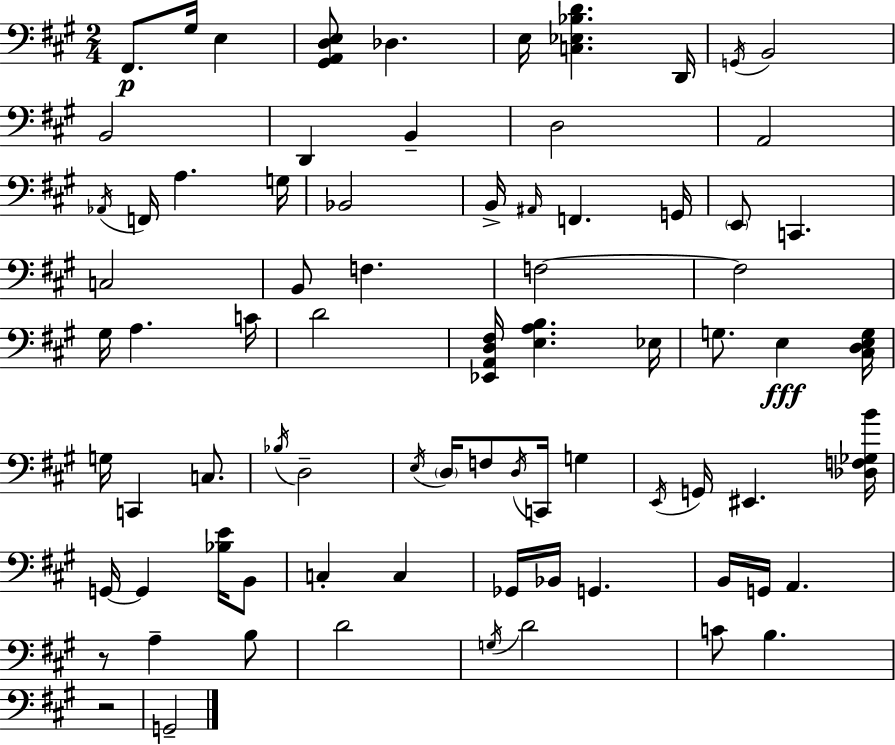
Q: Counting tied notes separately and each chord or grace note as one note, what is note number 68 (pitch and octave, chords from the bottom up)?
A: A2